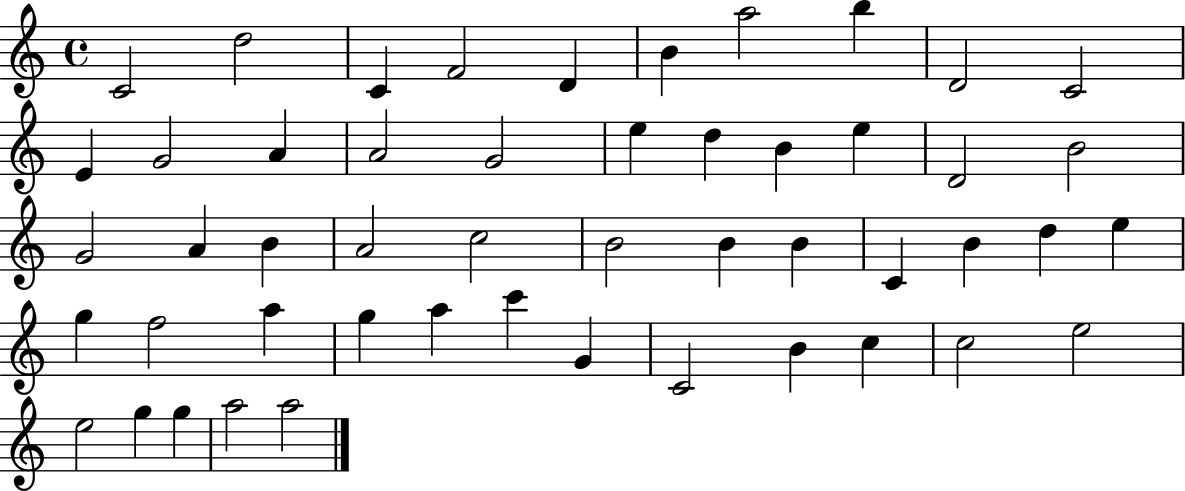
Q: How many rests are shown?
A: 0